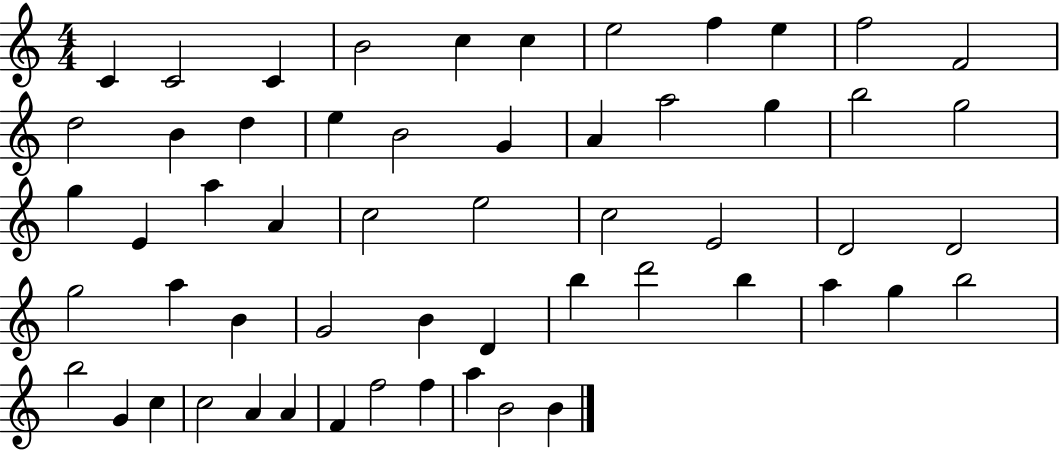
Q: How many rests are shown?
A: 0